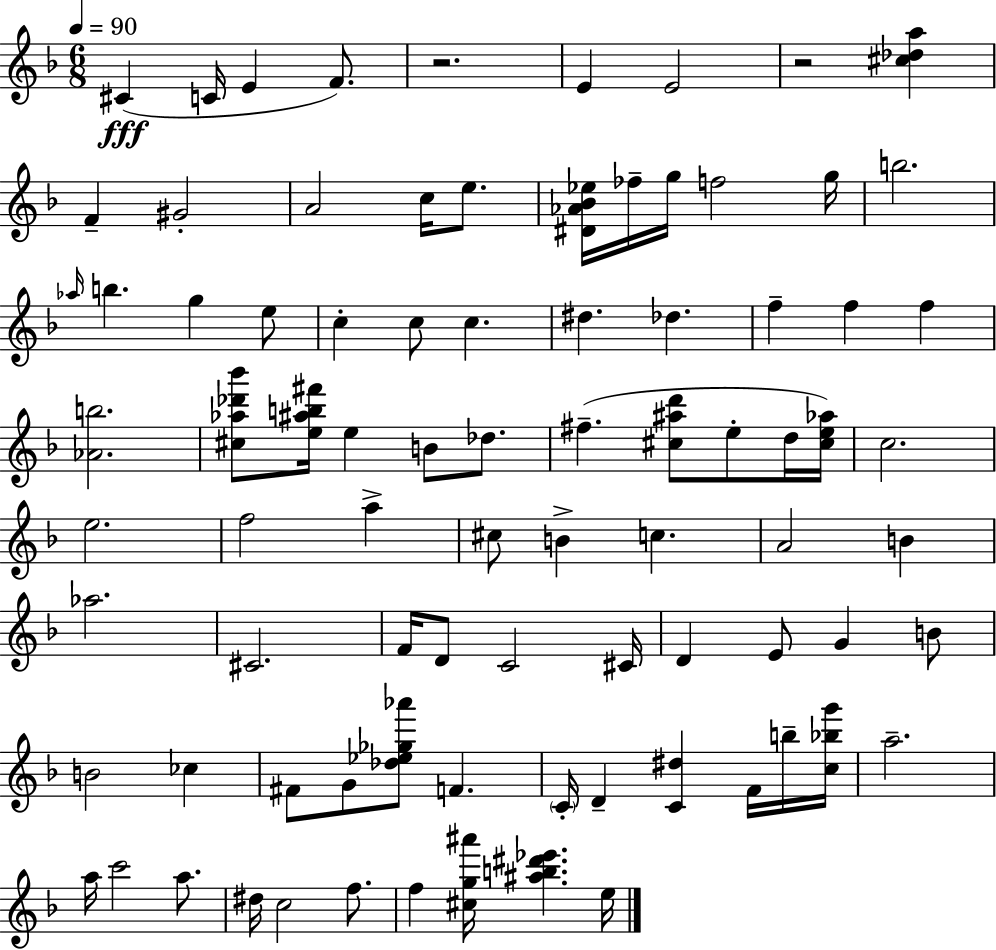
C#4/q C4/s E4/q F4/e. R/h. E4/q E4/h R/h [C#5,Db5,A5]/q F4/q G#4/h A4/h C5/s E5/e. [D#4,Ab4,Bb4,Eb5]/s Fb5/s G5/s F5/h G5/s B5/h. {Ab5/s} B5/q. G5/q E5/e C5/q C5/e C5/q. D#5/q. Db5/q. F5/q F5/q F5/q [Ab4,B5]/h. [C#5,Ab5,Db6,Bb6]/e [E5,A#5,B5,F#6]/s E5/q B4/e Db5/e. F#5/q. [C#5,A#5,D6]/e E5/e D5/s [C#5,E5,Ab5]/s C5/h. E5/h. F5/h A5/q C#5/e B4/q C5/q. A4/h B4/q Ab5/h. C#4/h. F4/s D4/e C4/h C#4/s D4/q E4/e G4/q B4/e B4/h Cb5/q F#4/e G4/e [Db5,Eb5,Gb5,Ab6]/e F4/q. C4/s D4/q [C4,D#5]/q F4/s B5/s [C5,Bb5,G6]/s A5/h. A5/s C6/h A5/e. D#5/s C5/h F5/e. F5/q [C#5,G5,A#6]/s [A#5,B5,D#6,Eb6]/q. E5/s